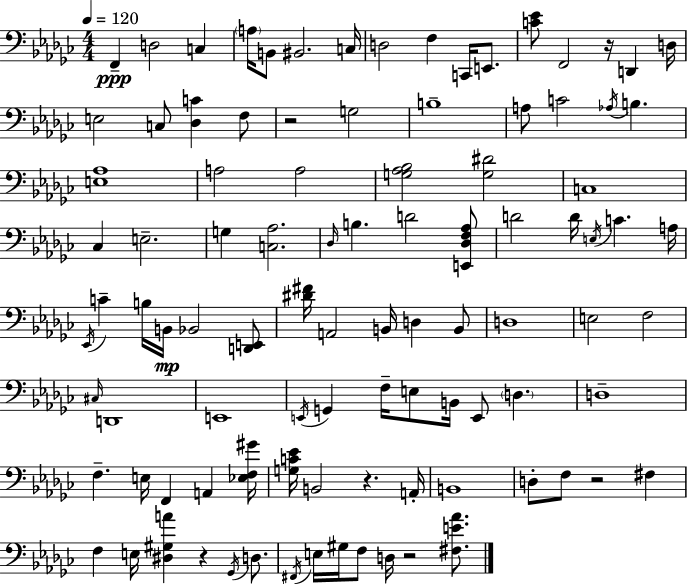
F2/q D3/h C3/q A3/s B2/e B#2/h. C3/s D3/h F3/q C2/s E2/e. [C4,Eb4]/e F2/h R/s D2/q D3/s E3/h C3/e [Db3,C4]/q F3/e R/h G3/h B3/w A3/e C4/h {Ab3/s} B3/q. [E3,Ab3]/w A3/h A3/h [G3,Ab3,Bb3]/h [G3,D#4]/h C3/w Cb3/q E3/h. G3/q [C3,Ab3]/h. {Db3/s} B3/q. D4/h [E2,Db3,F3,Ab3]/e D4/h D4/s {E3/s} C4/q. A3/s {Eb2/s} C4/q B3/s B2/s Bb2/h [D2,E2]/e [D#4,F#4]/s A2/h B2/s D3/q B2/e D3/w E3/h F3/h {C#3/s} D2/w E2/w {E2/s} G2/q F3/s E3/e B2/s E2/e D3/q. D3/w F3/q. E3/s F2/q A2/q [Eb3,F3,G#4]/s [G3,C4,Eb4]/s B2/h R/q. A2/s B2/w D3/e F3/e R/h F#3/q F3/q E3/s [D#3,G#3,A4]/q R/q {Gb2/s} D3/e. {F#2/s} E3/s G#3/s F3/e D3/s R/h [F#3,E4,Ab4]/e.